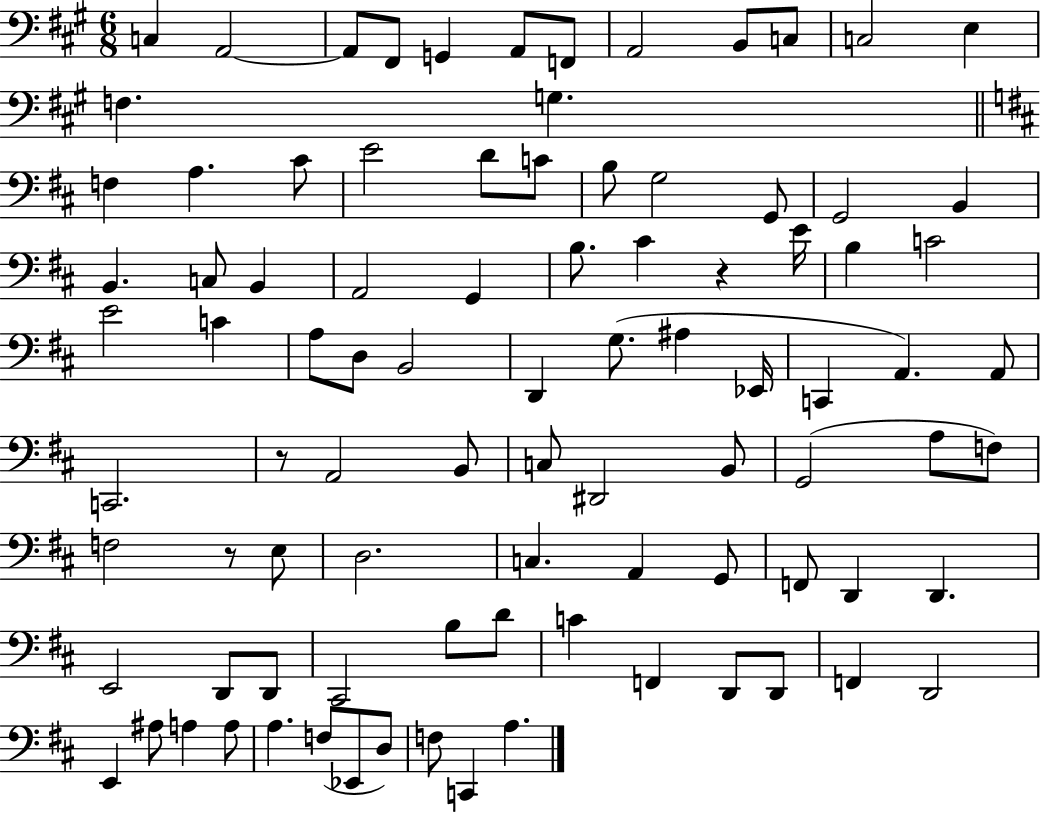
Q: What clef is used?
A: bass